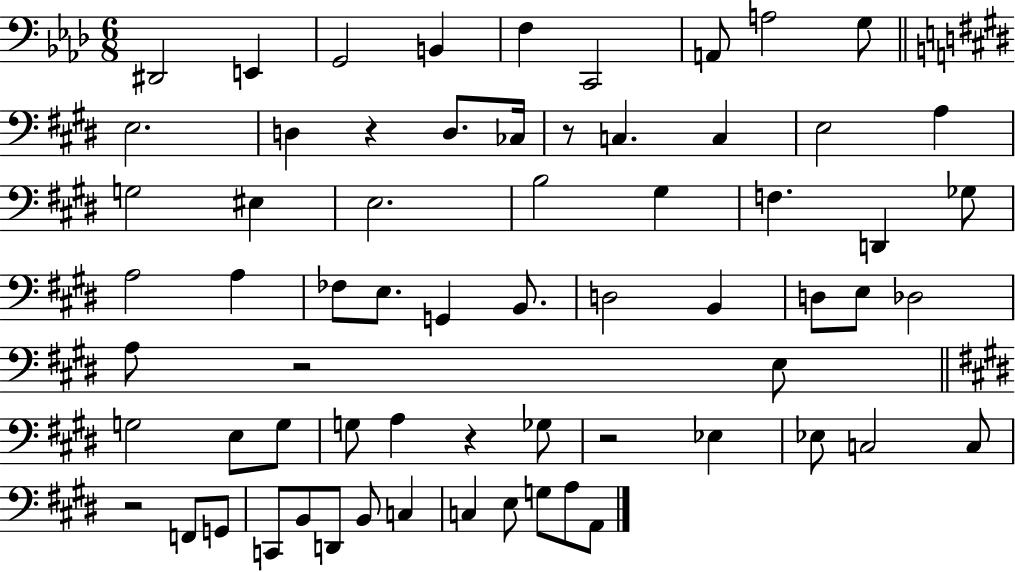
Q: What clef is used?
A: bass